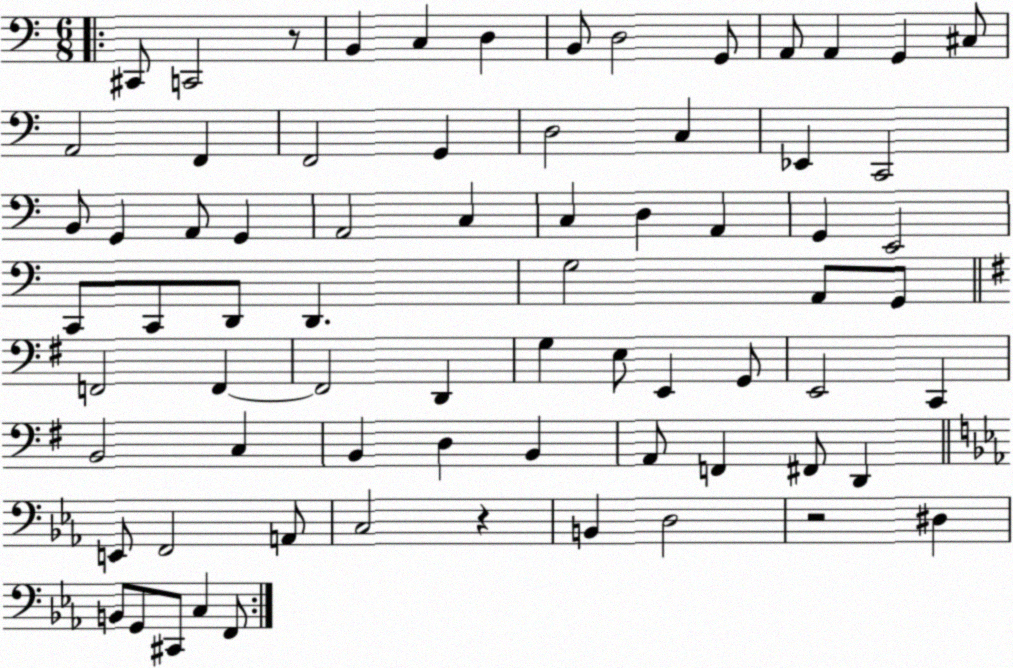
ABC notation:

X:1
T:
M:6/8
L:1/8
K:C clef=bass
|: ^C,, =C,,4 z | B,,2 C,2 D,2 | B,, D,4 G,, | A,, A,,2 G,,2 ^C, |
A,,4 F,,2 | F,,4 G,,2 | D,4 C,2 | _E,,2 C,,4 |
B,, G,,2 A,, G,,2 | A,,4 C,2 | C,2 D,2 A,,2 | G,,2 E,,4 |
C,, C,, D,, D,,3 | G,4 A,, G,, ||
K:G clef=bass
=F,,4 =F,,2- | =F,,4 D,,2 | G,2 E, E,,2 G,, | E,,4 C,,2 |
B,,4 C,2 | B,,2 D,2 B,,2 | A,, =F,,2 ^F,, D,,2 ||
K:Cm clef=bass
=E,, F,,4 =A,, | C,4 z2 | =B,,2 D,4 | z4 ^D,2 |
=B,, G,, ^C,, =C,2 F,, :|